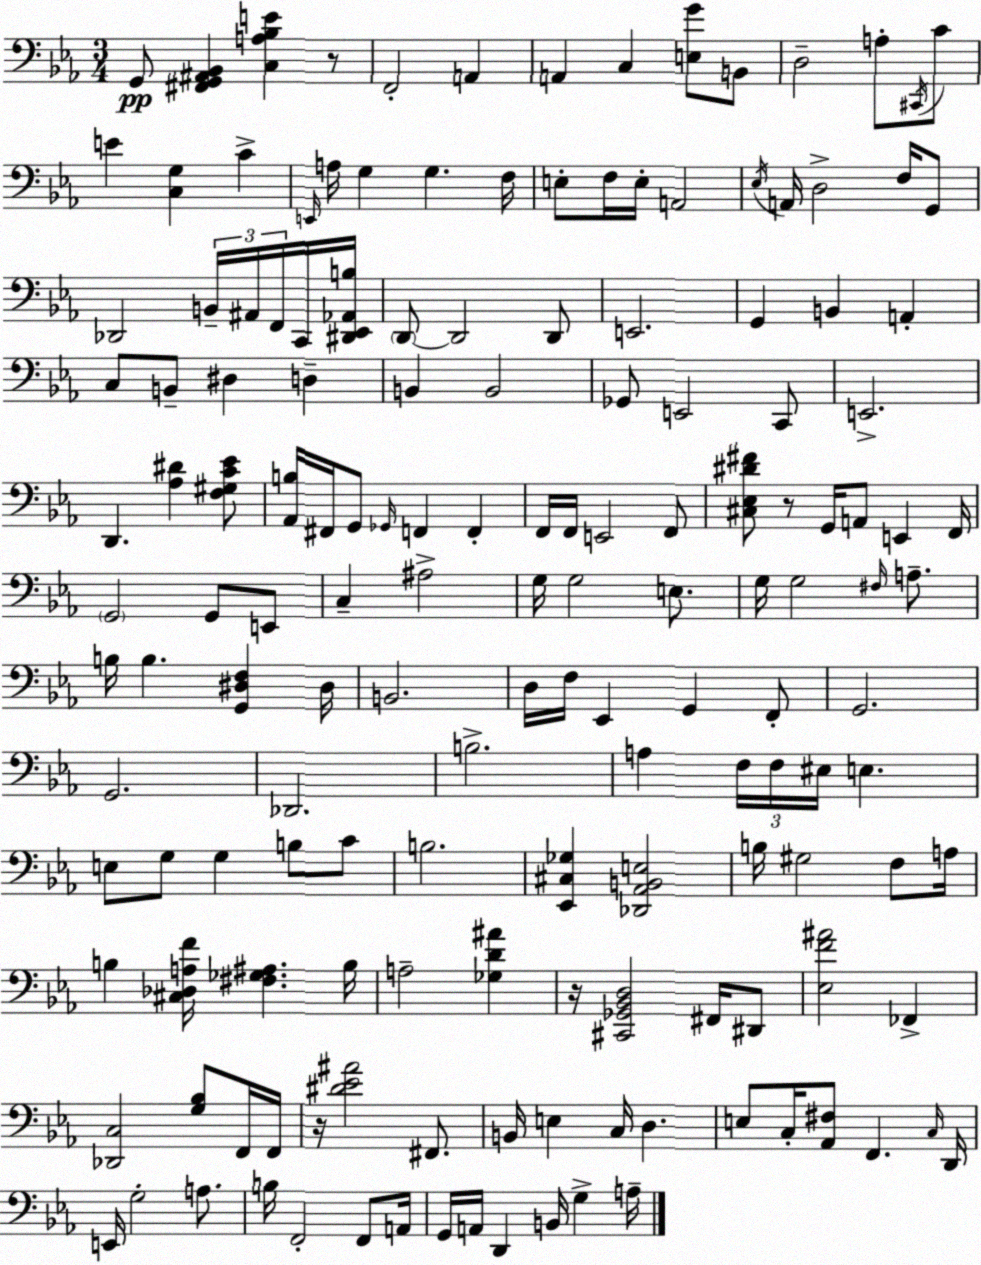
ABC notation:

X:1
T:
M:3/4
L:1/8
K:Eb clef=bass
!pp!G,, [^F,,G,,^A,,B,,]2 [C,=A,B,=E]2 z | .F,,4 =A,,2 | =A,,2 C,2 [=E,G] =B,, | !tenuto!D,4 .=A, {/^C,,/2} =C |
=E2 [C,G,]2 !accent!C2 | {=E,,/2} =A,/2 G,2 G,3 F,/2 | .=E, F,/2 .=E,/2 =A,,4 | {/E,/2} =A,,/2 !accent!D,4 F,/2 G,, |
_D,,4 (3!tenuto!=B,,/2 ^A,,/2 F,,/2 C,,/2 [^D,,E,,_A,,=B,]/2 | D,,- D,,4 D,, | =E,,6 | G,,2 =B,,2 .=A,,2 |
C, !tenuto!=B,, ^D,2 !tenuto!=D,2 | =B,,2 =B,,4 | _G,, =E,,4 C,, | !accent!=E,,6 |
D,,3 [A,^D]2 [F,^G,CE] | [A,,=B,]/2 ^F,,/2 G,, {_G,,/2} =F,,2 .=F,,2 | F,,/2 F,,/2 =E,,4 F,, | [^C,E,^D^F] z G,,/2 =A,, =E,,2 =F,,/2 |
G,,4 G,, =E,, | !tenuto!C,2 !accent!^A,4 | G,/2 G,4 =E,3/2 | G,/2 G,4 {^F,/2} !tenuto!=A,3/2 |
=B,/2 =B,3 [G,,^D,F,]2 ^D,/2 | =B,,6 | D,/2 F,/2 E,,2 G,,2 .F,, | G,,6 |
G,,6 | _D,,6 | !accent!=B,6 | =A,2 (3F,/2 F,/2 ^E,/2 =E,3 |
=E, G, G,2 =B, C | =B,6 | [E,,^C,_G,]2 [_D,,A,,=B,,=E,]4 | =B,/2 ^G,4 F, =A,/2 |
=B,2 [^C,_D,=A,F]/2 [^F,_G,^A,]3 =B,/2 | !tenuto!=A,4 [_G,D^A]2 | z/2 [^C,,_G,,B,,D,]4 ^F,,/2 ^D,, | [E,F^A]4 !accent!_F,,2 |
[_D,,C,]4 [G,B,] F,,/2 F,,/2 | z/2 [^DE^A]4 ^F,,3/2 | =B,,/2 =E,2 C,/2 D,3 | =E, .C,/2 [A,,^F,] =F,,3 {C,/2} D,,/2 |
=E,,/2 .G,4 =A,3/2 | =B,/2 .F,,4 F,, =A,,/2 | G,,/2 =A,,/2 D,,2 =B,,/2 !accent!G,2 !tenuto!=A,/2 |]